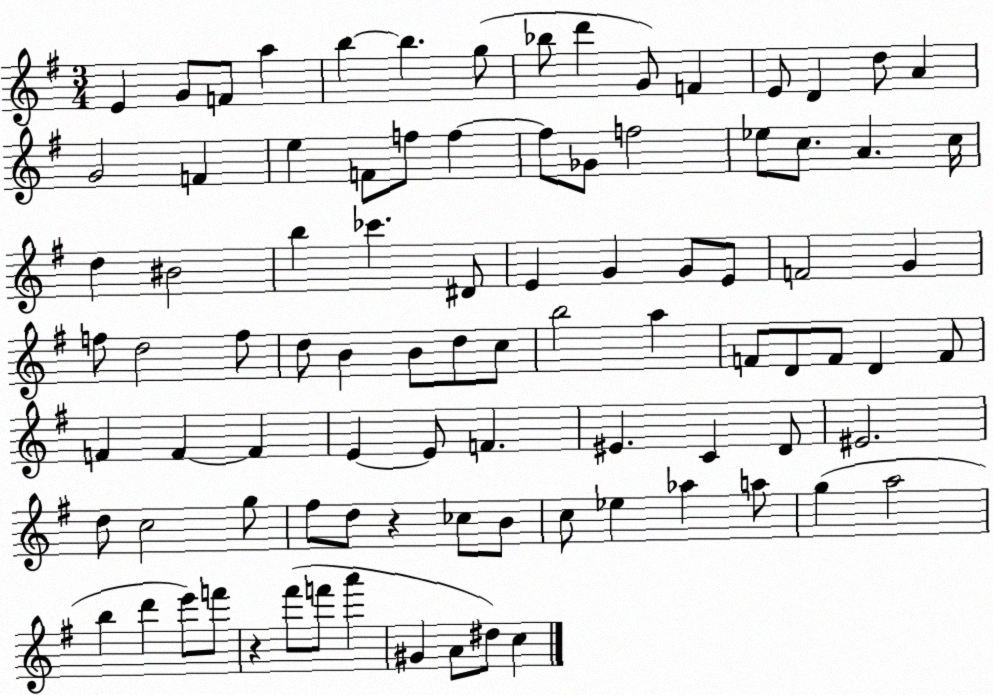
X:1
T:
M:3/4
L:1/8
K:G
E2 G =F a2 | b2- b3 (g | _b d'2 G) =F2 | E D2 d A2 |
G4 =F2 | e2 =F =f =f2- | =f _G =f4 | _e c3/2 A3 c/2 |
d2 ^B4 | b2 _c'3 ^D | E2 G2 G E | =F4 G2 |
=f d4 =f | d B2 B d c | b4 a2 | =F D =F D2 =F |
=F2 =F2- =F2 | E2- E =F3 | ^E3 C2 D | ^E6 |
d c4 g | f d z2 _c B | c _e2 _a2 =a | (g2 a4 |
b2 d'2 e') =f' | z2 (f' =f' a'2 | ^G2 A ^d) c2 |]